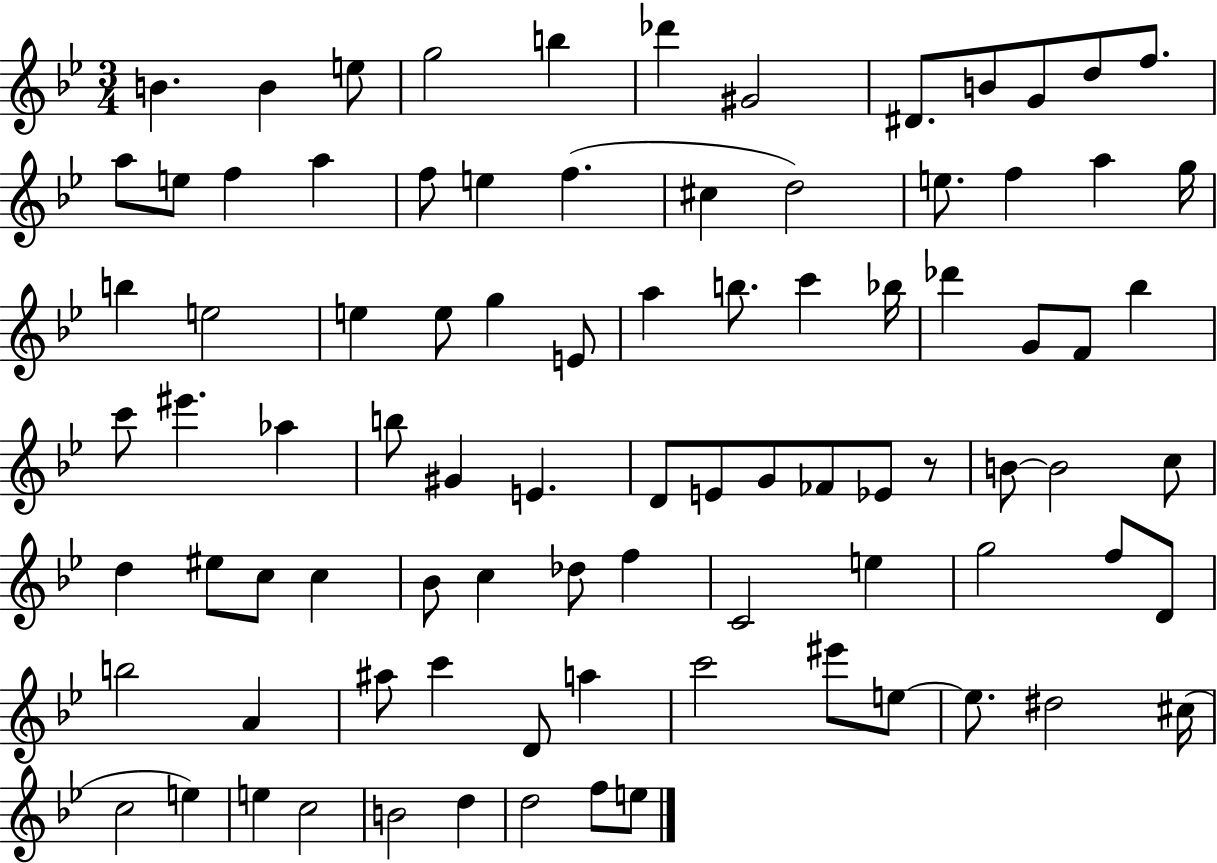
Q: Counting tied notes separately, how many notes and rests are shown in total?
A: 88